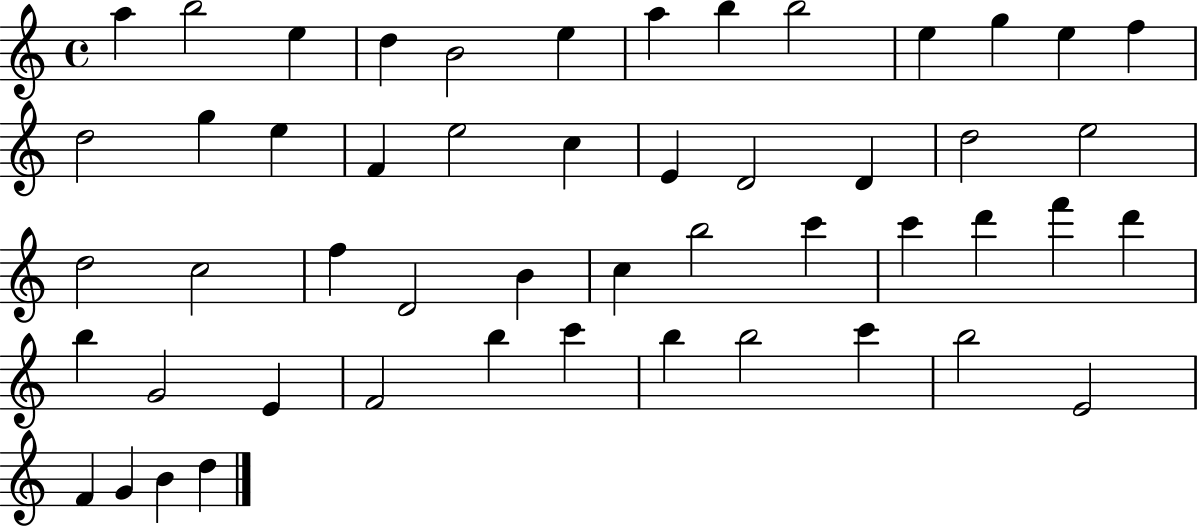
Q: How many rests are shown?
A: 0